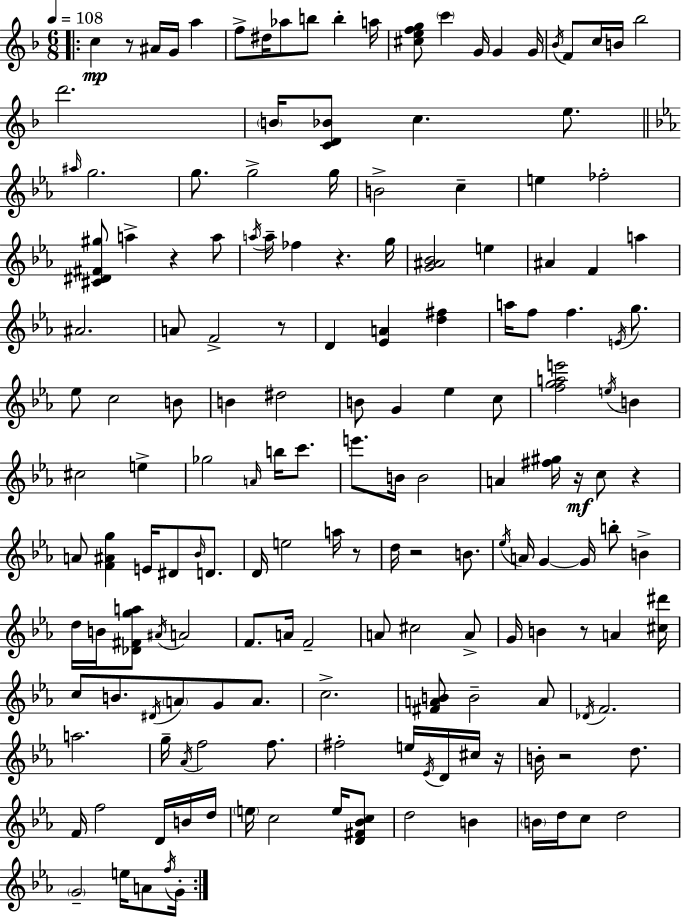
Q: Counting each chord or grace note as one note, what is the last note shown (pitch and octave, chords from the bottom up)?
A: G4